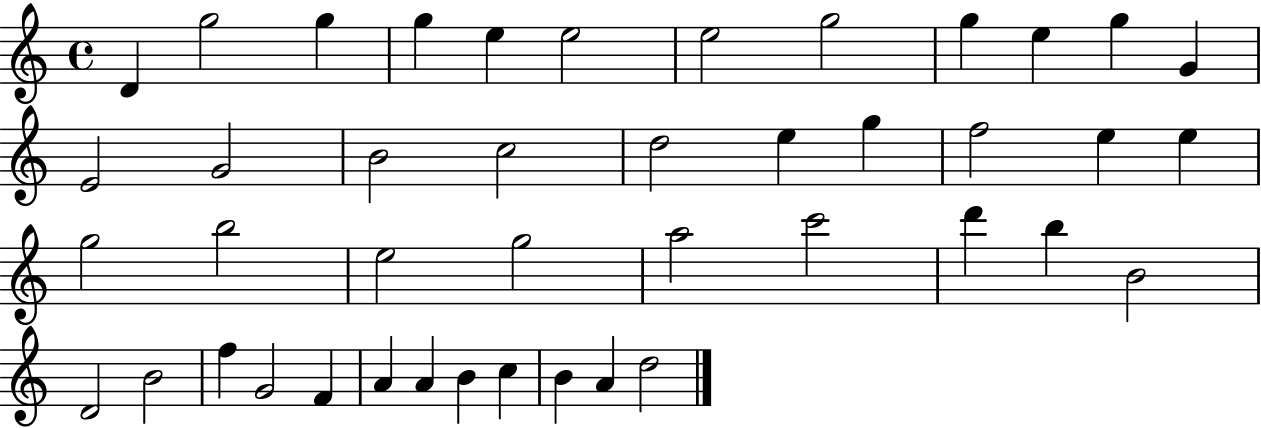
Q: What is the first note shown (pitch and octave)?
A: D4